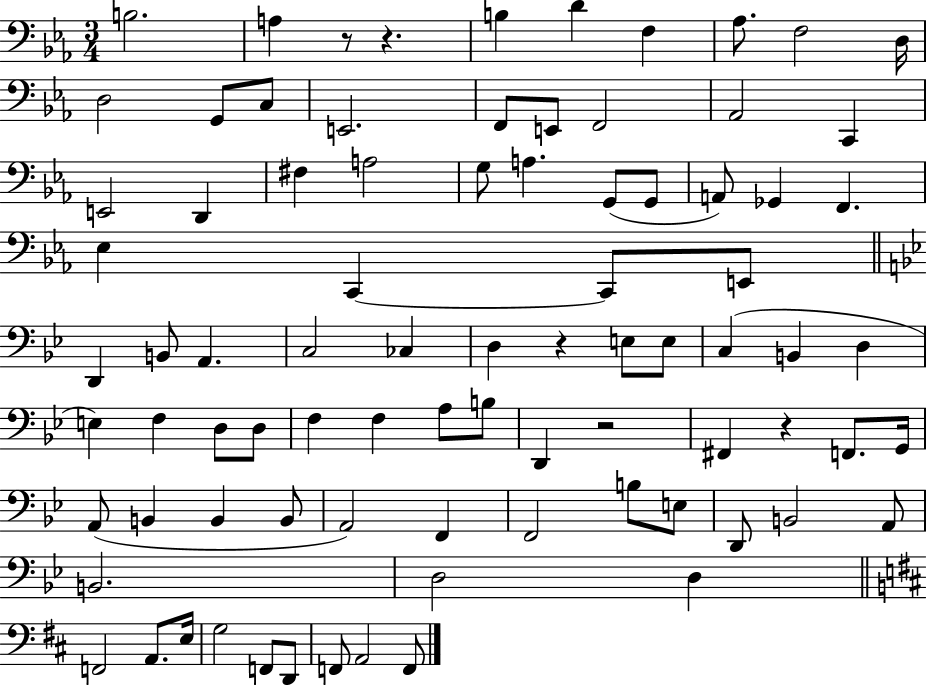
{
  \clef bass
  \numericTimeSignature
  \time 3/4
  \key ees \major
  b2. | a4 r8 r4. | b4 d'4 f4 | aes8. f2 d16 | \break d2 g,8 c8 | e,2. | f,8 e,8 f,2 | aes,2 c,4 | \break e,2 d,4 | fis4 a2 | g8 a4. g,8( g,8 | a,8) ges,4 f,4. | \break ees4 c,4~ c,8 e,8 | \bar "||" \break \key bes \major d,4 b,8 a,4. | c2 ces4 | d4 r4 e8 e8 | c4( b,4 d4 | \break e4) f4 d8 d8 | f4 f4 a8 b8 | d,4 r2 | fis,4 r4 f,8. g,16 | \break a,8( b,4 b,4 b,8 | a,2) f,4 | f,2 b8 e8 | d,8 b,2 a,8 | \break b,2. | d2 d4 | \bar "||" \break \key b \minor f,2 a,8. e16 | g2 f,8 d,8 | f,8 a,2 f,8 | \bar "|."
}